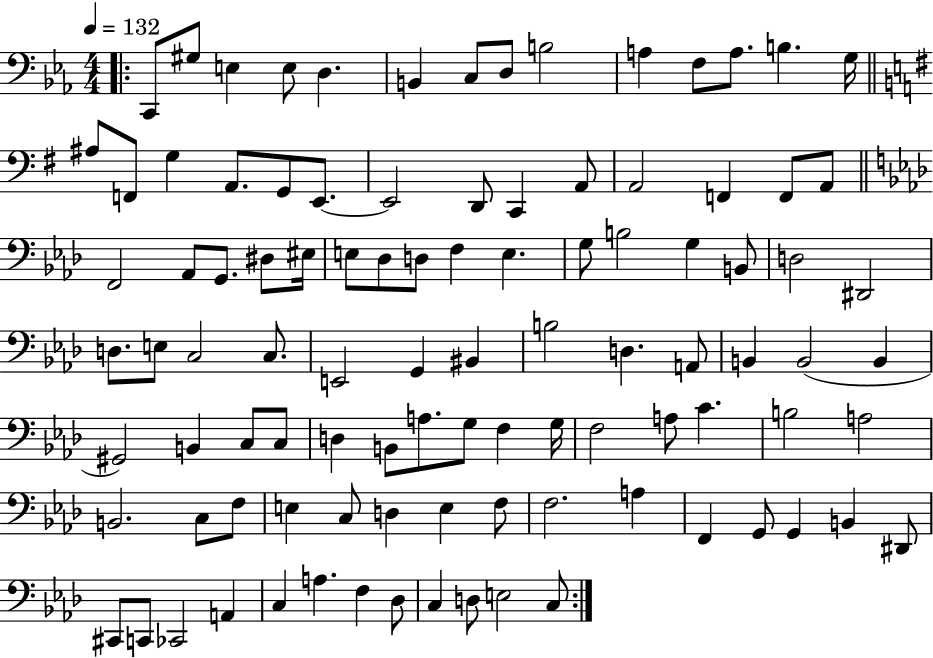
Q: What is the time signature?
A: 4/4